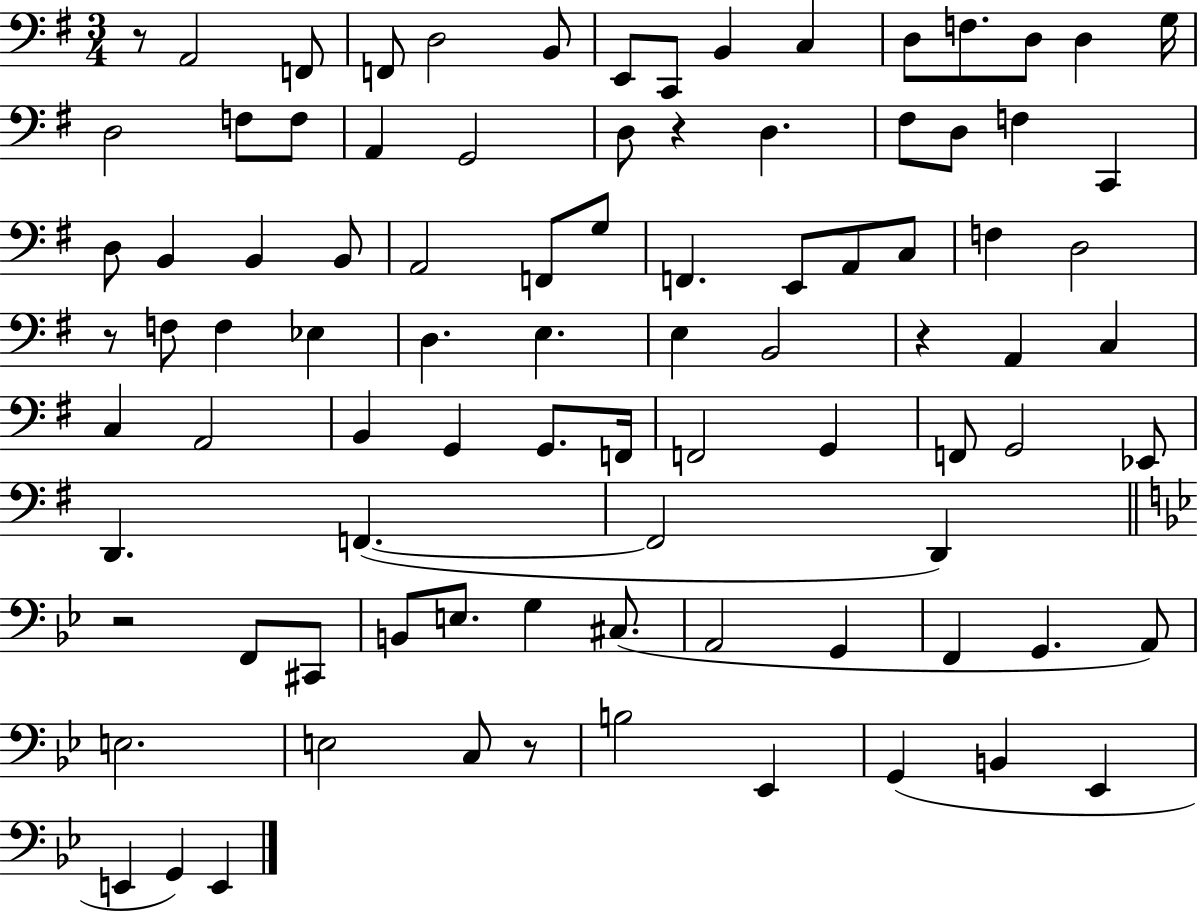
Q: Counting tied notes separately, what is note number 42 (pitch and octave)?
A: D3